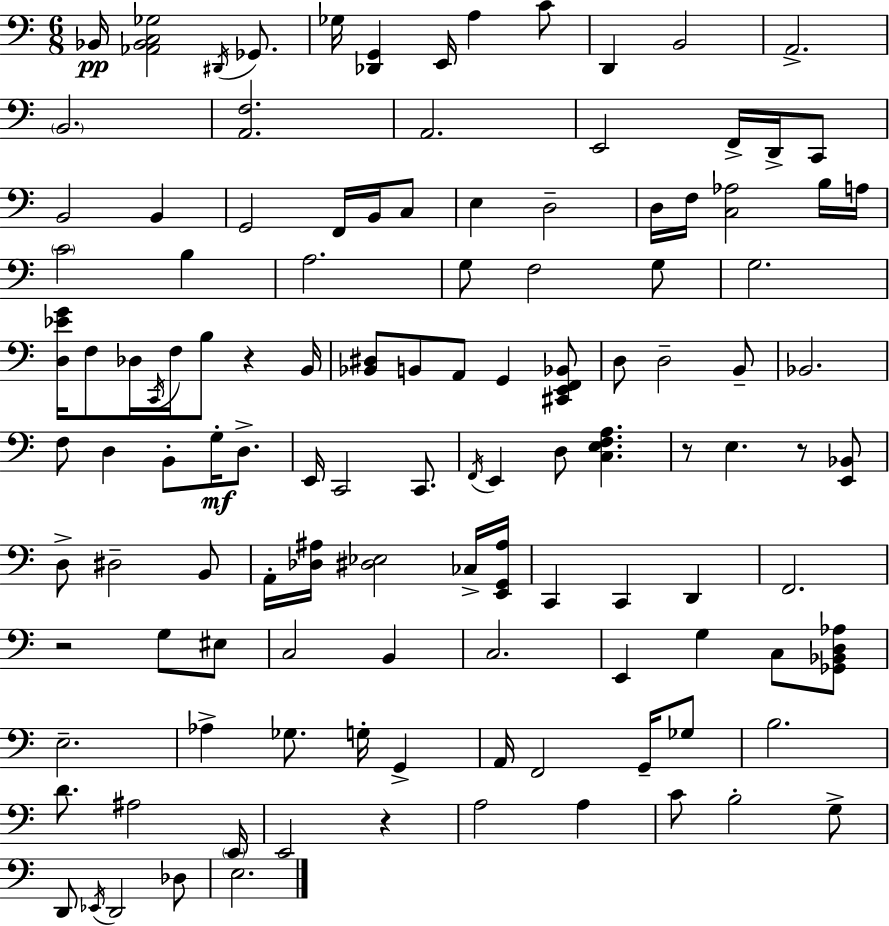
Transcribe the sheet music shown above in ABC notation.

X:1
T:
M:6/8
L:1/8
K:Am clef=bass
!pp!_B,,/2 [_A,,_B,,C,_G,]4 {/^D,,/2} _G,,3/2 | _G,/2 [_D,,=G,,]2 E,,/2 A,2 C | D,,2 B,,4 | !accent!A,,6 |
B,,6 | [A,,F,]6 | A,,6 | E,,4 !accent!F,,/2 !accent!D,,/2 C,, |
B,,4 B,,2 | G,,4 F,,/2 B,,/2 C, | E,2 !tenuto!D,4 | D,/2 F,/2 [C,_A,]4 B,/2 =A,/2 |
C4 B,2 | A,6 | G, F,4 G, | G,6 |
[D,_EG]/2 F, _D,/2 {/C,,/2} F,/2 B, z2 B,,/2 | [_B,,^D,] =B,, A,, G,,2 [^C,,E,,F,,_B,,] | D, !tenuto!D,4 !tenuto!B,, | _B,,6 |
F, D,2 .B,, !mf!.G,/2 !accent!D,3/2 | E,,/2 C,,4 C,,3/2 | {/F,,/2} E,,2 D, [C,E,F,A,]3 | z E,3 z [E,,_B,,] |
!accent!D, !tenuto!^D,4 B,, | .A,,/2 [_D,^A,]/2 [^D,_E,]4 !accent!_C,/2 [=E,,G,,^A,]/2 | C,,2 C,,2 D,,2 | F,,6 |
z4 G, ^E, | C,4 B,,2 | C,6 | E,,2 G,2 C, [_G,,_B,,D,_A,] |
!tenuto!E,6 | !accent!_A,2 _G,3/2 .=G,/2 !accent!=G,,2 | A,,/2 F,,4 !tenuto!G,,/2 _G, | B,6 |
D3/2 ^A,4 E,,/2 | E,,4 z2 | A,4 A,2 | C .B,4 !accent!G, |
D,, {/_E,,/2} D,,4 _D, | E,6 |]